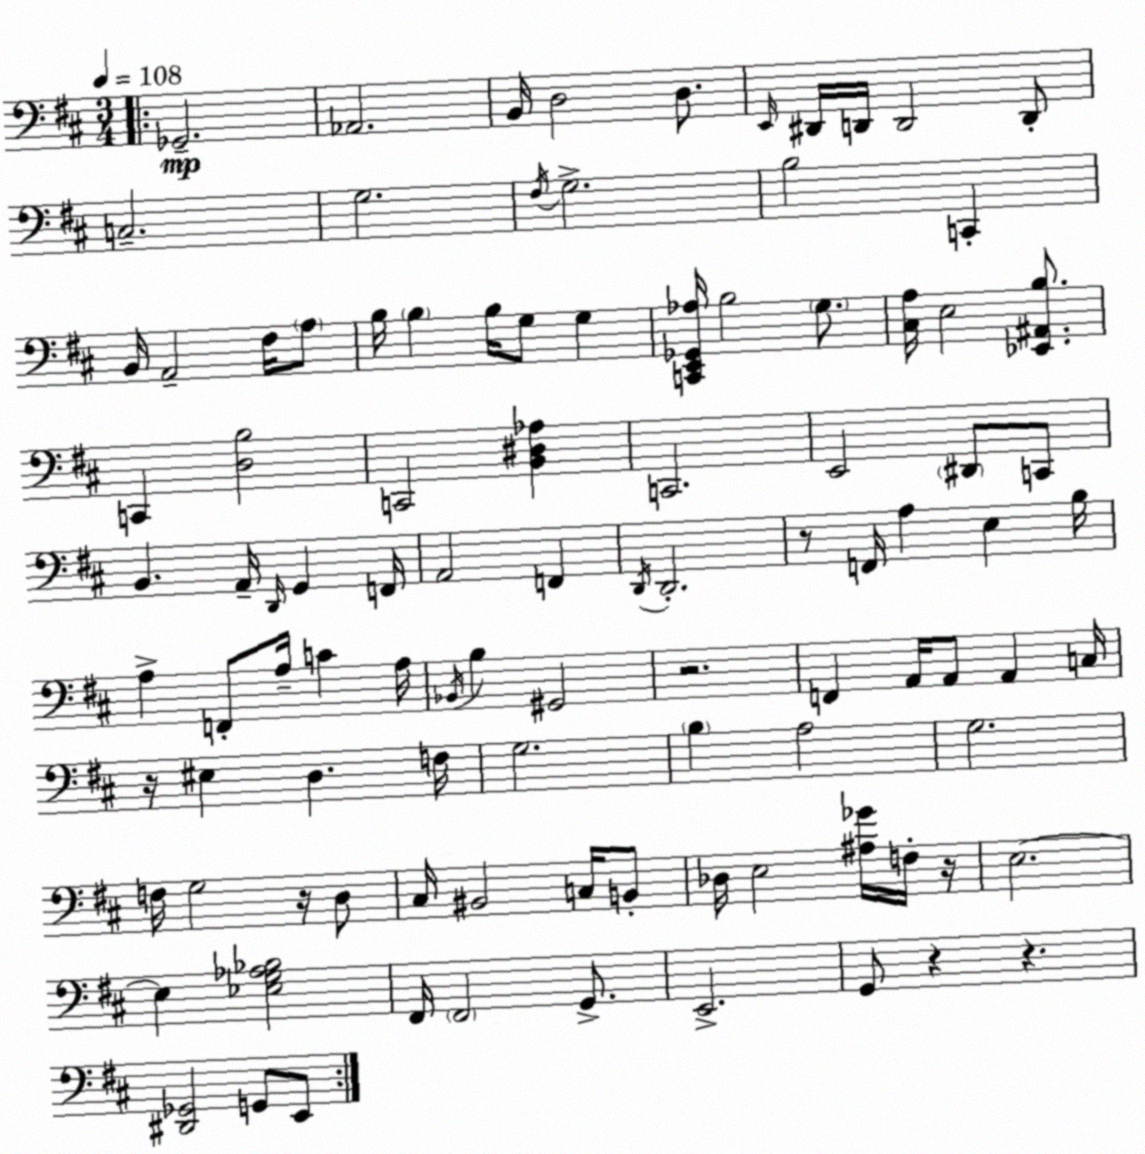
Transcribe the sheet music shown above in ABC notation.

X:1
T:
M:3/4
L:1/8
Q:1/4=108
K:D clef=bass
|: !mp!!tenuto!_G,,6 | _A,,6 | B,,/2 D,4 D,3/2 | {E,,/2} ^D,,/2 =D,,/2 =D,,4 .=D,, |
!tenuto!=C,6 | G,6 | {/F,/2} !accent!G,6 | B,4 .=C,,2 |
B,,/2 !tenuto!A,,4 F,/2 A, | B,/2 B,2 B,/2 G, G,2 | [=C,,E,,_G,,_A,]/2 B,4 =G,3/2 | [C,A,]/2 E,4 [_E,,^A,,B,]3/2 |
=C,,2 [D,B,]4 | =C,,4 [B,,^D,_A,]2 | =C,,6 | E,,4 ^D,, =C,, |
B,,3 !tenuto!A,,/2 {D,,/2} G,,2 =F,,/2 | A,,4 =F,,2 | {/D,,/2} .D,,6 | z =F,,/2 A,2 E,2 B,/2 |
!accent!A,2 .=F,, !tenuto!A,/2 =C2 A,/2 | {/_B,,/2} =B,2 ^G,,4 | z6 | =F,,2 A,,/2 A,, A,,2 =C,/2 |
z/2 ^E,2 D,3 =F,/2 | G,6 | B,2 A,4 | G,6 |
=F,/2 G,4 z/2 D, | C,/2 ^B,,4 =C,/2 .=B,, | _D,/2 E,4 [^A,_G]/2 .=F,/2 z/2 | E,6- |
E,2 [_E,G,_A,_B,]4 | F,,/2 F,,4 !accent!G,,3/2 | !accent!E,,6 | G,, z2 z3 |
[^D,,_G,,]4 =G,, E,, :|